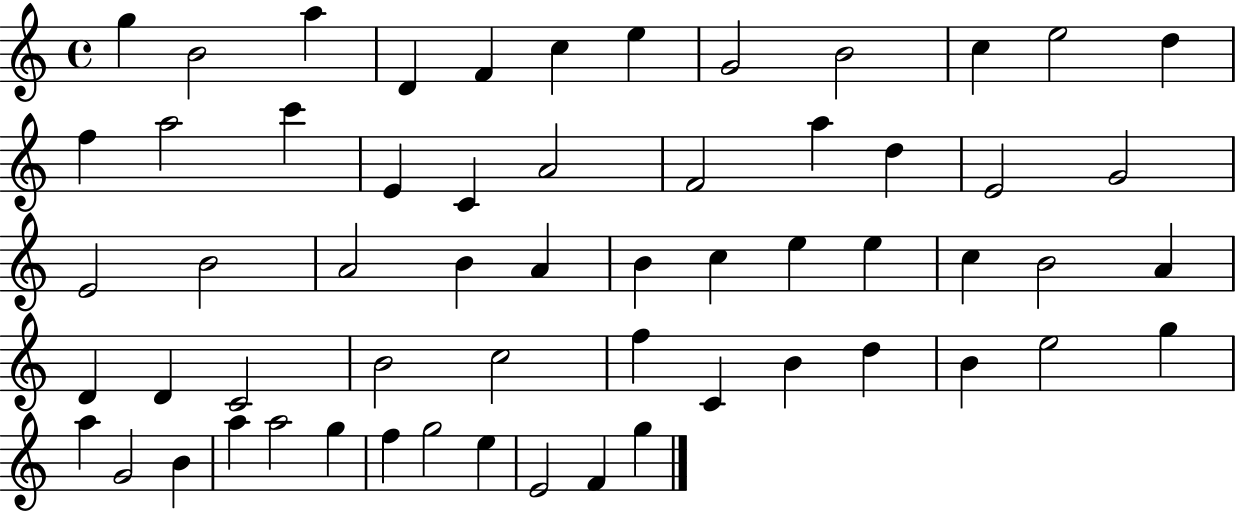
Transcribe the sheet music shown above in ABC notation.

X:1
T:
M:C
L:1/8
K:C
g2 B4 a2 | D2 F2 c2 e2 | G4 B4 | c2 e4 d2 |
f2 a4 c'2 | E2 C2 A4 | F4 a2 d2 | E4 G4 |
E4 B4 | A4 B2 A2 | B2 c2 e2 e2 | c2 B4 A2 |
D2 D2 C4 | B4 c4 | f2 C2 B2 d2 | B2 e4 g2 |
a2 G4 B2 | a2 a4 g2 | f2 g4 e2 | E4 F2 g2 |]